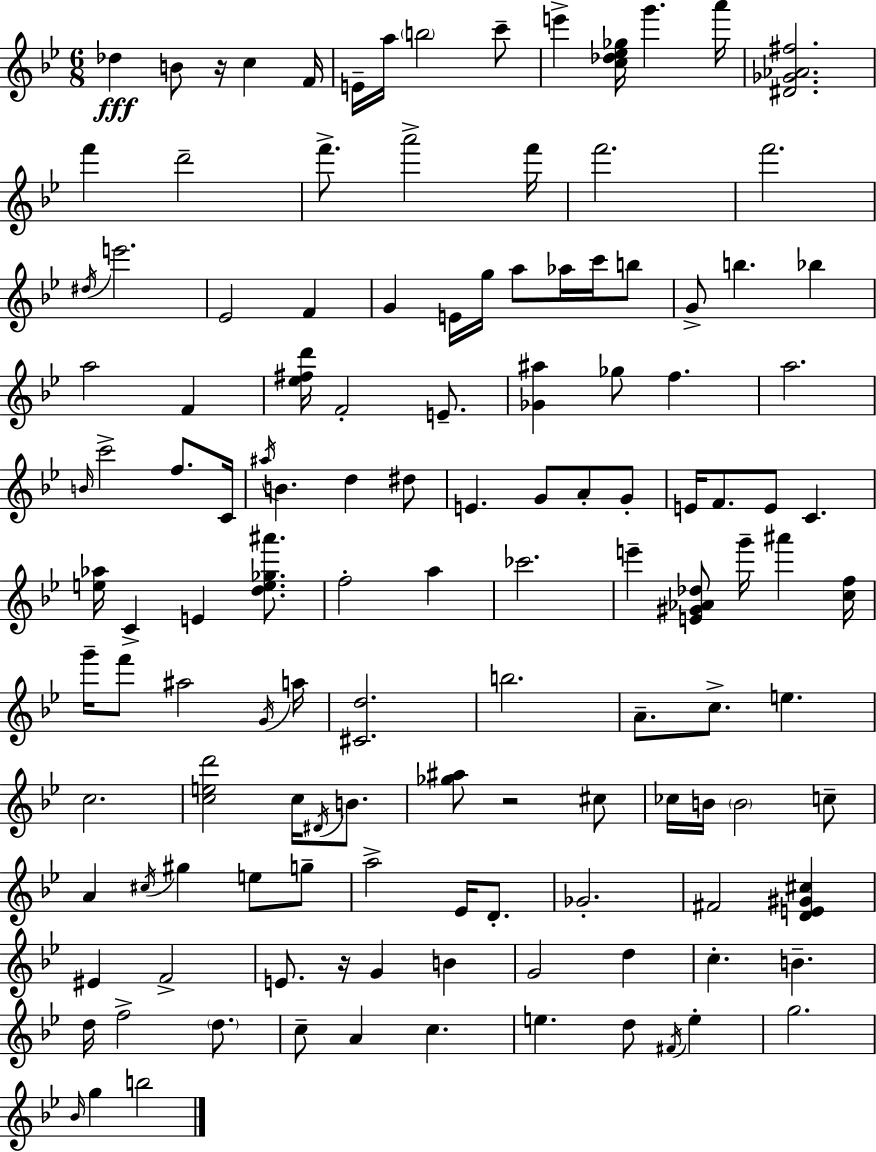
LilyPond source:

{
  \clef treble
  \numericTimeSignature
  \time 6/8
  \key bes \major
  des''4\fff b'8 r16 c''4 f'16 | e'16-- a''16 \parenthesize b''2 c'''8-- | e'''4-> <c'' des'' ees'' ges''>16 g'''4. a'''16 | <dis' ges' aes' fis''>2. | \break f'''4 d'''2-- | f'''8.-> a'''2-> f'''16 | f'''2. | f'''2. | \break \acciaccatura { dis''16 } e'''2. | ees'2 f'4 | g'4 e'16 g''16 a''8 aes''16 c'''16 b''8 | g'8-> b''4. bes''4 | \break a''2 f'4 | <ees'' fis'' d'''>16 f'2-. e'8.-- | <ges' ais''>4 ges''8 f''4. | a''2. | \break \grace { b'16 } c'''2-> f''8. c'16 | \acciaccatura { ais''16 } b'4. d''4 dis''8 | e'4. g'8 a'8-. g'8-. | e'16 f'8. e'8 c'4. | \break <e'' aes''>16 c'4-> e'4 <d'' e'' ges'' ais'''>8. | f''2-. a''4 | ces'''2. | e'''4-- <e' gis' aes' des''>8 g'''16-- ais'''4 <c'' f''>16 | \break g'''16-- f'''8 ais''2 \acciaccatura { g'16 } a''16 | <cis' d''>2. | b''2. | a'8.-- c''8.-> e''4. | \break c''2. | <c'' e'' d'''>2 c''16 \acciaccatura { dis'16 } b'8. | <ges'' ais''>8 r2 cis''8 | ces''16 b'16 \parenthesize b'2 c''8-- | \break a'4 \acciaccatura { cis''16 } gis''4 e''8 g''8-- | a''2-> ees'16 d'8.-. | ges'2.-. | fis'2 <d' e' gis' cis''>4 | \break eis'4 f'2-> | e'8. r16 g'4 b'4 | g'2 d''4 | c''4.-. b'4.-- | \break d''16 f''2-> \parenthesize d''8. | c''8-- a'4 c''4. | e''4. d''8 \acciaccatura { fis'16 } e''4-. | g''2. | \break \grace { bes'16 } g''4 b''2 | \bar "|."
}